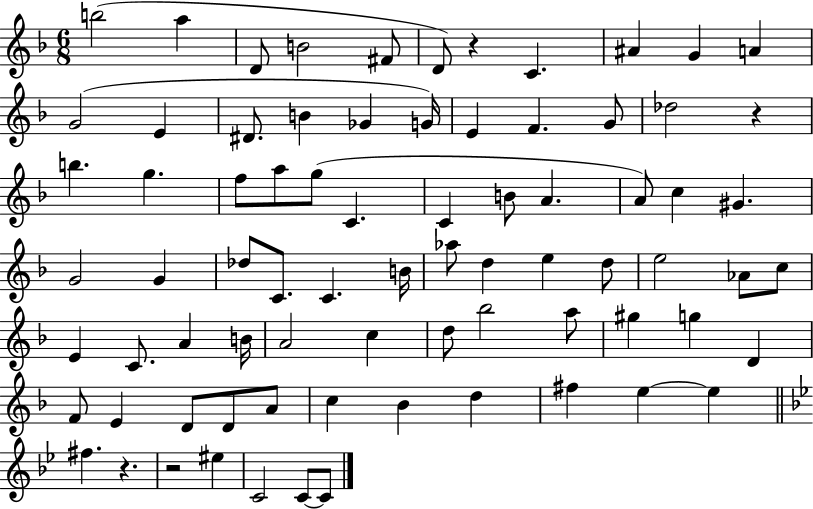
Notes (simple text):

B5/h A5/q D4/e B4/h F#4/e D4/e R/q C4/q. A#4/q G4/q A4/q G4/h E4/q D#4/e. B4/q Gb4/q G4/s E4/q F4/q. G4/e Db5/h R/q B5/q. G5/q. F5/e A5/e G5/e C4/q. C4/q B4/e A4/q. A4/e C5/q G#4/q. G4/h G4/q Db5/e C4/e. C4/q. B4/s Ab5/e D5/q E5/q D5/e E5/h Ab4/e C5/e E4/q C4/e. A4/q B4/s A4/h C5/q D5/e Bb5/h A5/e G#5/q G5/q D4/q F4/e E4/q D4/e D4/e A4/e C5/q Bb4/q D5/q F#5/q E5/q E5/q F#5/q. R/q. R/h E#5/q C4/h C4/e C4/e